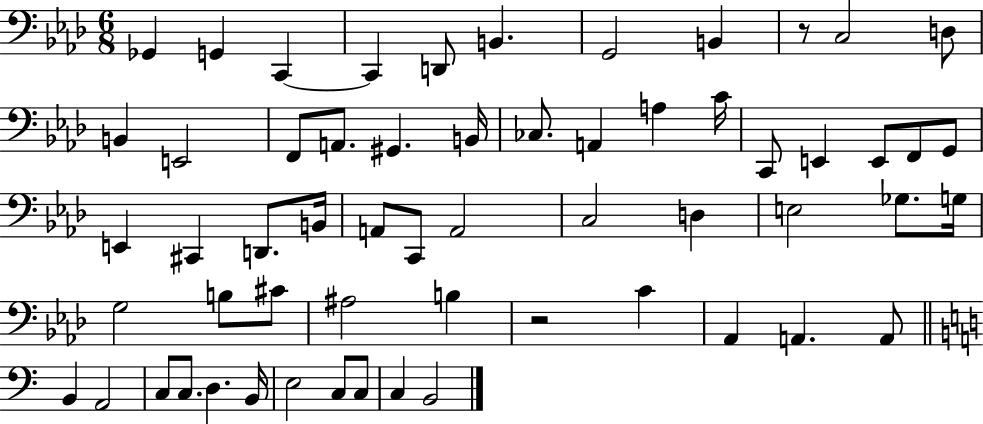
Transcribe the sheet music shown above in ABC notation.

X:1
T:
M:6/8
L:1/8
K:Ab clef=bass
_G,,2 =G,,2 C,,2- | C,,2 =D,, =B,,3 | G,,4 =B,,2 | z C,4 =D, |
=B,,2 =E,,4 | F,, =A,,3/2 ^G,,3 =B,,/2 | _C,3/2 =A,,2 =A,2 =C/2 | C,, =E,,2 =E,, F,, G,, |
=E,,2 ^C,,2 =D,,3/2 =B,,/2 | =A,, C,, =A,,4 | C,4 =D,2 | =E,4 _G,3/2 =G,/2 |
G,4 =B, ^C | ^A,4 =B,2 | z4 C2 | A,,2 =A,,3 =A,, ||
K:C clef=bass
B,,2 A,,4 | C, C,3/2 D,3 B,,/2 | E,4 C, C, | C,2 B,,4 |]